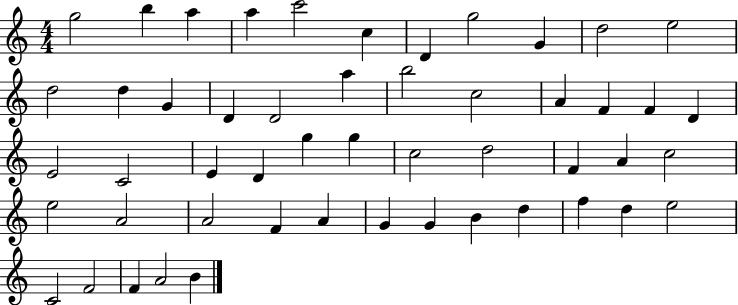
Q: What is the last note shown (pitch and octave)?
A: B4